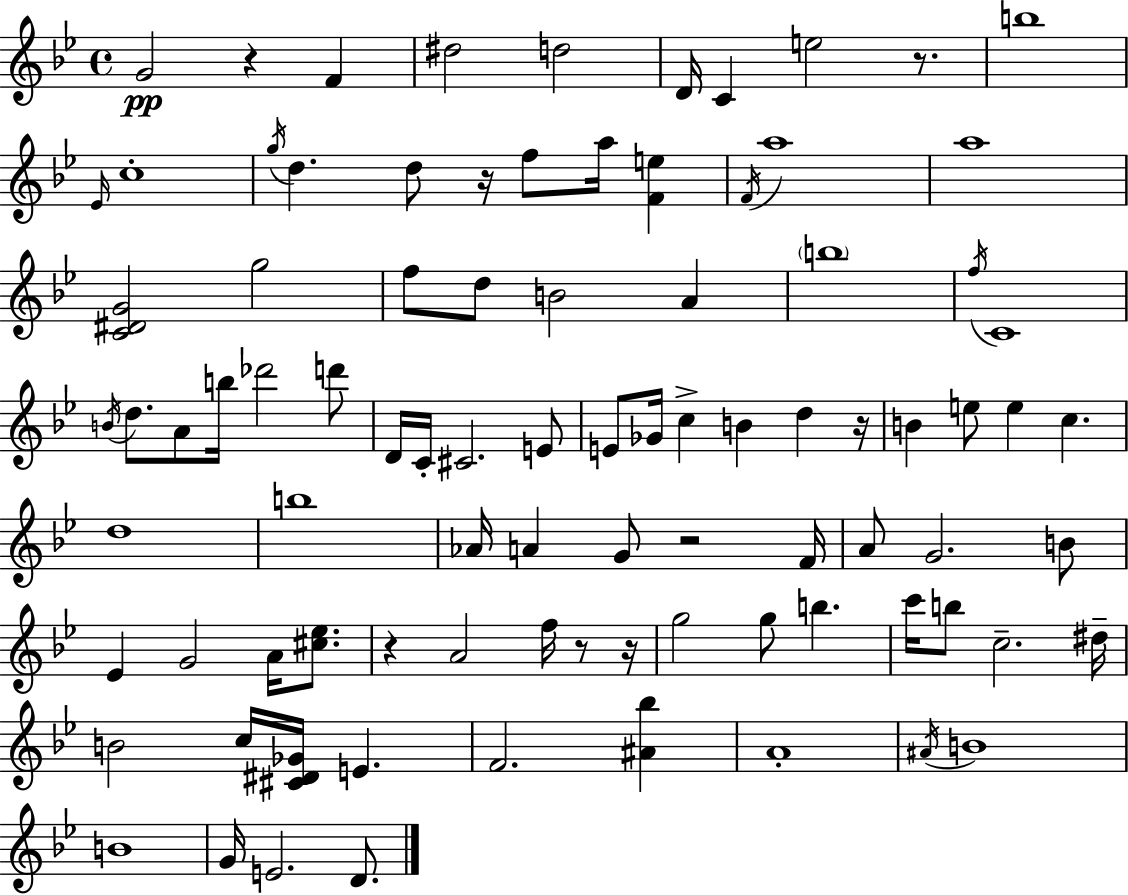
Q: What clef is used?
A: treble